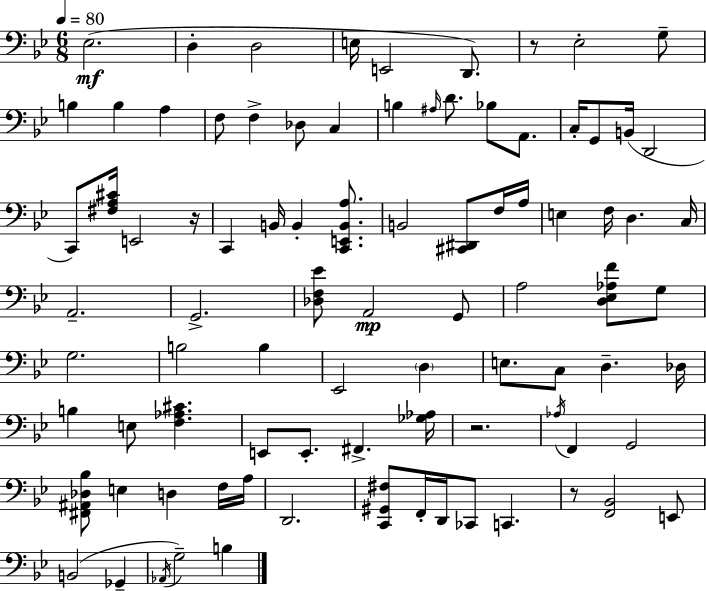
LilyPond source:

{
  \clef bass
  \numericTimeSignature
  \time 6/8
  \key g \minor
  \tempo 4 = 80
  ees2.(\mf | d4-. d2 | e16 e,2 d,8.) | r8 ees2-. g8-- | \break b4 b4 a4 | f8 f4-> des8 c4 | b4 \grace { ais16 } d'8. bes8 a,8. | c16-. g,8 b,16( d,2 | \break c,8) <fis a cis'>16 e,2 r16 | c,4 b,16 b,4-. <c, e, b, a>8. | b,2 <cis, dis,>8 f16 a16 | e4 f16 d4. c16 | \break a,2.-- | g,2.-> | <des f ees'>8 a,2\mp g,8 | a2 <d ees aes f'>8 g8 | \break g2. | b2 b4 | ees,2 \parenthesize d4 | e8. c8 d4.-- des16 | \break b4 e8 <f aes cis'>4. | e,8 e,8.-. fis,4.-> <ges aes>16 | r2. | \acciaccatura { aes16 } f,4 g,2 | \break <fis, ais, des bes>8 e4 d4 f16 a16 | d,2. | <c, gis, fis>8 f,16-. d,16 ces,8 c,4. | r8 <f, bes,>2 e,8 | \break b,2( ges,4-- | \acciaccatura { aes,16 }) g2-- b4 | \bar "|."
}